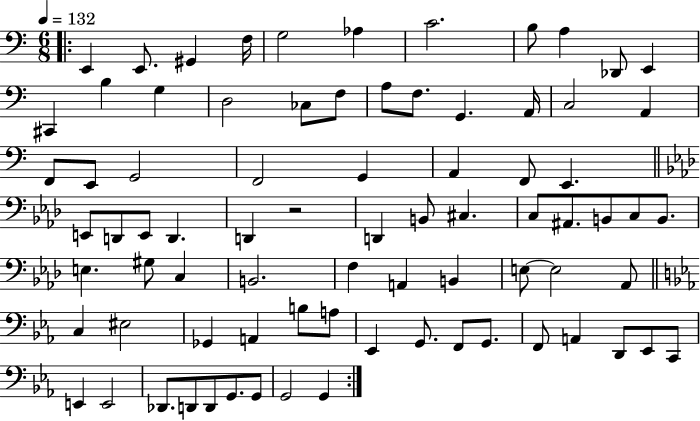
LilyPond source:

{
  \clef bass
  \numericTimeSignature
  \time 6/8
  \key c \major
  \tempo 4 = 132
  \repeat volta 2 { \bar ".|:" e,4 e,8. gis,4 f16 | g2 aes4 | c'2. | b8 a4 des,8 e,4 | \break cis,4 b4 g4 | d2 ces8 f8 | a8 f8. g,4. a,16 | c2 a,4 | \break f,8 e,8 g,2 | f,2 g,4 | a,4 f,8 e,4. | \bar "||" \break \key f \minor e,8 d,8 e,8 d,4. | d,4 r2 | d,4 b,8 cis4. | c8 ais,8. b,8 c8 b,8. | \break e4. gis8 c4 | b,2. | f4 a,4 b,4 | e8~ e2 aes,8 | \break \bar "||" \break \key c \minor c4 eis2 | ges,4 a,4 b8 a8 | ees,4 g,8. f,8 g,8. | f,8 a,4 d,8 ees,8 c,8 | \break e,4 e,2 | des,8. d,8 d,8 g,8. g,8 | g,2 g,4 | }
}